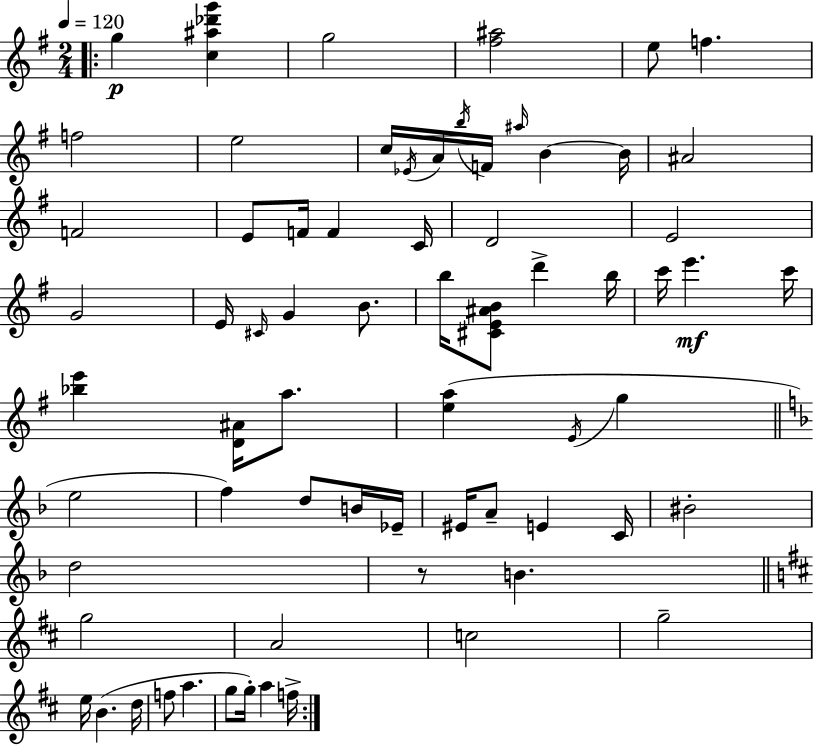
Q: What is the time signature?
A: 2/4